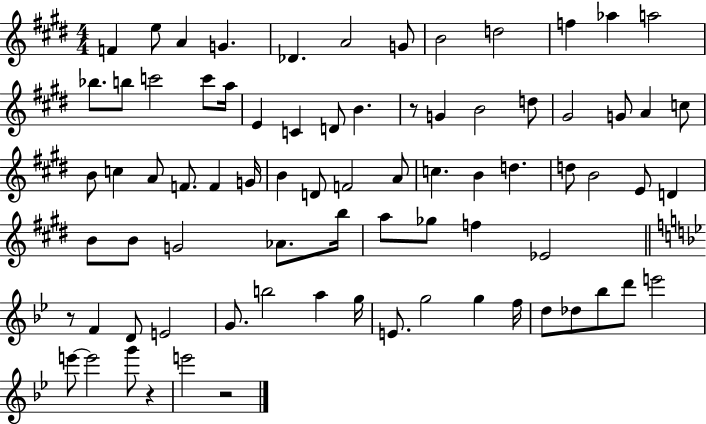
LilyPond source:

{
  \clef treble
  \numericTimeSignature
  \time 4/4
  \key e \major
  f'4 e''8 a'4 g'4. | des'4. a'2 g'8 | b'2 d''2 | f''4 aes''4 a''2 | \break bes''8. b''8 c'''2 c'''8 a''16 | e'4 c'4 d'8 b'4. | r8 g'4 b'2 d''8 | gis'2 g'8 a'4 c''8 | \break b'8 c''4 a'8 f'8. f'4 g'16 | b'4 d'8 f'2 a'8 | c''4. b'4 d''4. | d''8 b'2 e'8 d'4 | \break b'8 b'8 g'2 aes'8. b''16 | a''8 ges''8 f''4 ees'2 | \bar "||" \break \key bes \major r8 f'4 d'8 e'2 | g'8. b''2 a''4 g''16 | e'8. g''2 g''4 f''16 | d''8 des''8 bes''8 d'''8 e'''2 | \break e'''8~ e'''2 g'''8 r4 | e'''2 r2 | \bar "|."
}